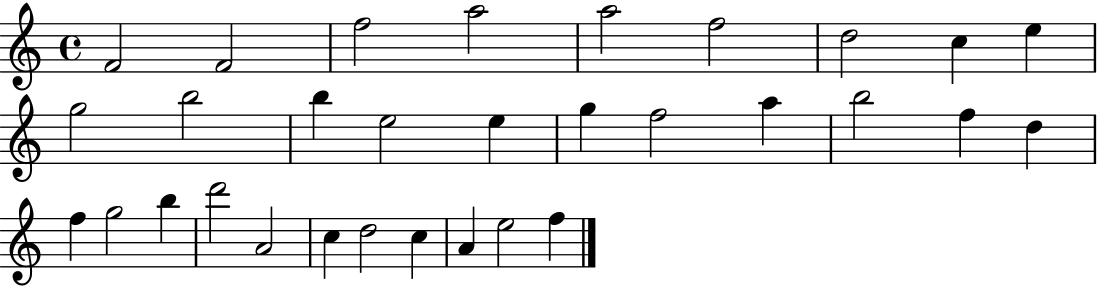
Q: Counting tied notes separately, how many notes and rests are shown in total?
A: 31